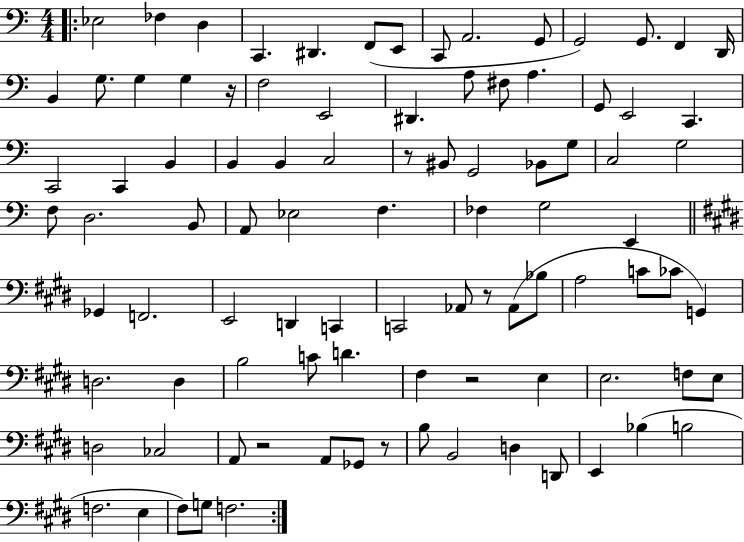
Eb3/h Fb3/q D3/q C2/q. D#2/q. F2/e E2/e C2/e A2/h. G2/e G2/h G2/e. F2/q D2/s B2/q G3/e. G3/q G3/q R/s F3/h E2/h D#2/q. A3/e F#3/e A3/q. G2/e E2/h C2/q. C2/h C2/q B2/q B2/q B2/q C3/h R/e B#2/e G2/h Bb2/e G3/e C3/h G3/h F3/e D3/h. B2/e A2/e Eb3/h F3/q. Fb3/q G3/h E2/q Gb2/q F2/h. E2/h D2/q C2/q C2/h Ab2/e R/e Ab2/e Bb3/e A3/h C4/e Cb4/e G2/q D3/h. D3/q B3/h C4/e D4/q. F#3/q R/h E3/q E3/h. F3/e E3/e D3/h Cb3/h A2/e R/h A2/e Gb2/e R/e B3/e B2/h D3/q D2/e E2/q Bb3/q B3/h F3/h. E3/q F#3/e G3/e F3/h.